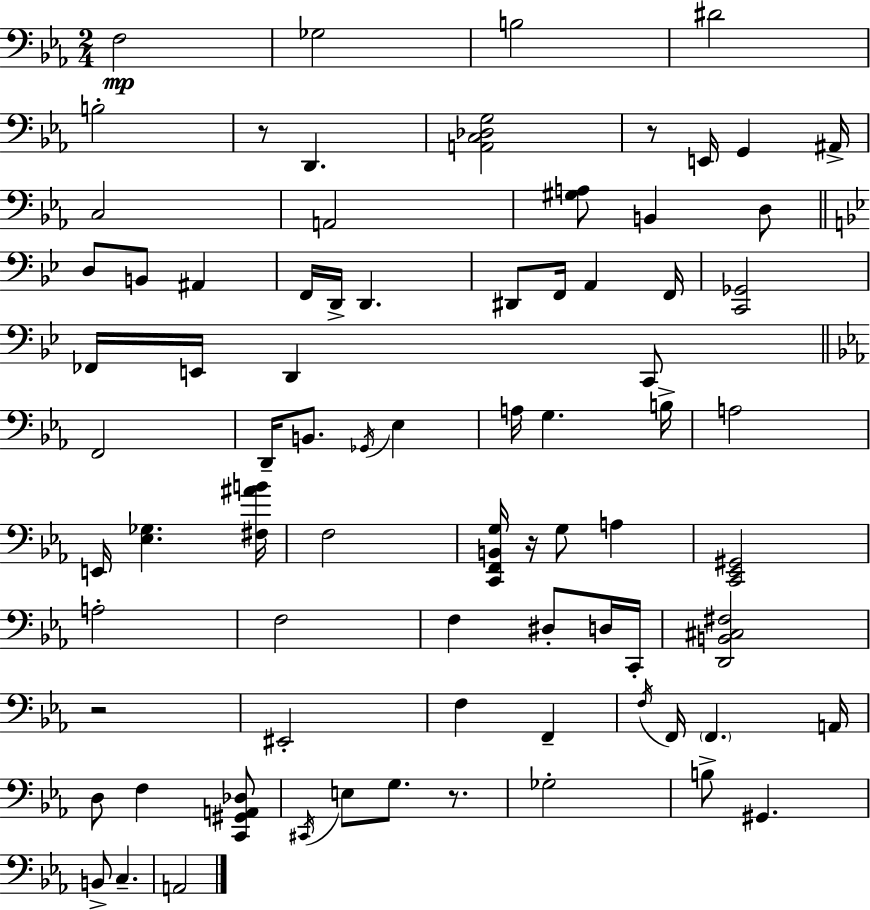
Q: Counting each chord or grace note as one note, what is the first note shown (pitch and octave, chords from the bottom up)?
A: F3